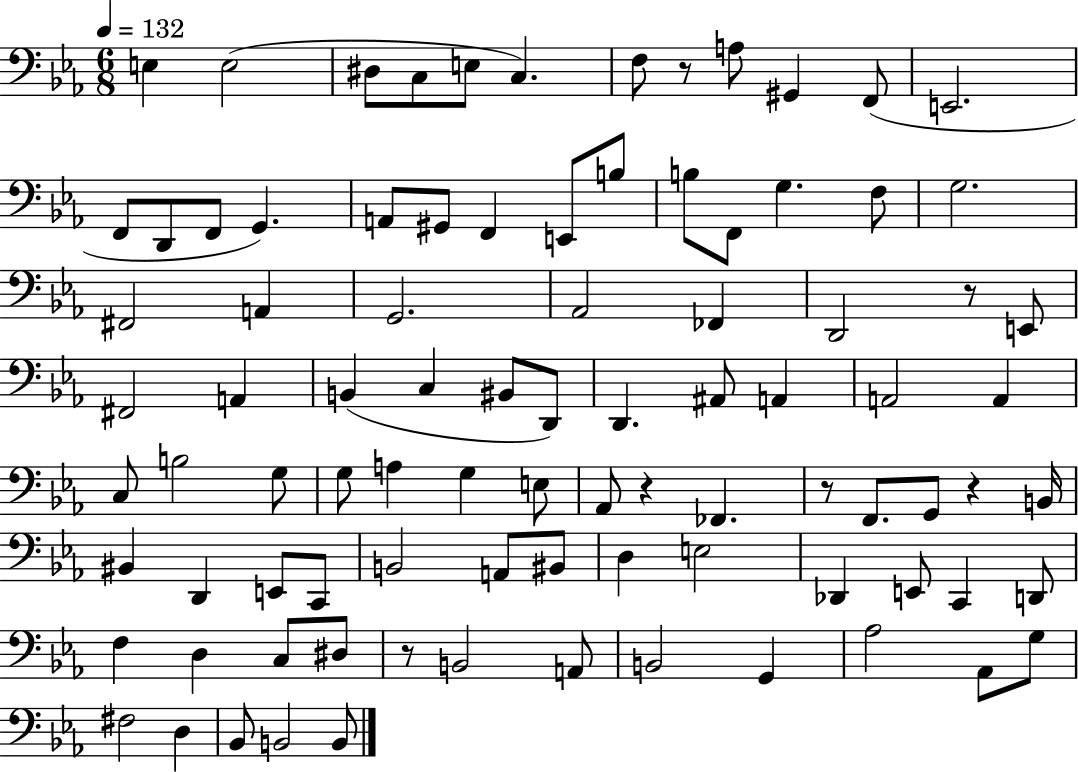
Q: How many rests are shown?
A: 6